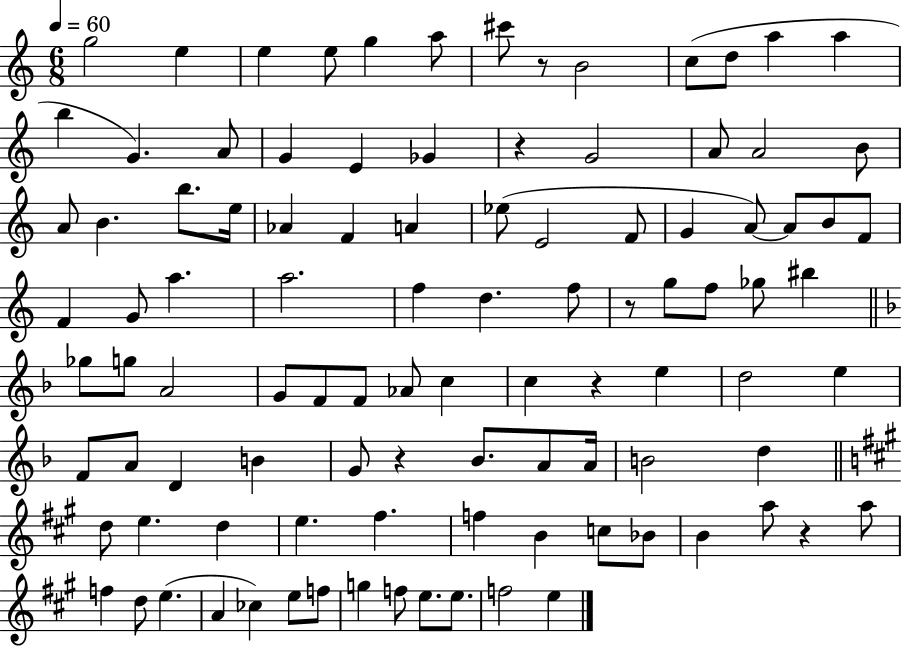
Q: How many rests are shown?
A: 6